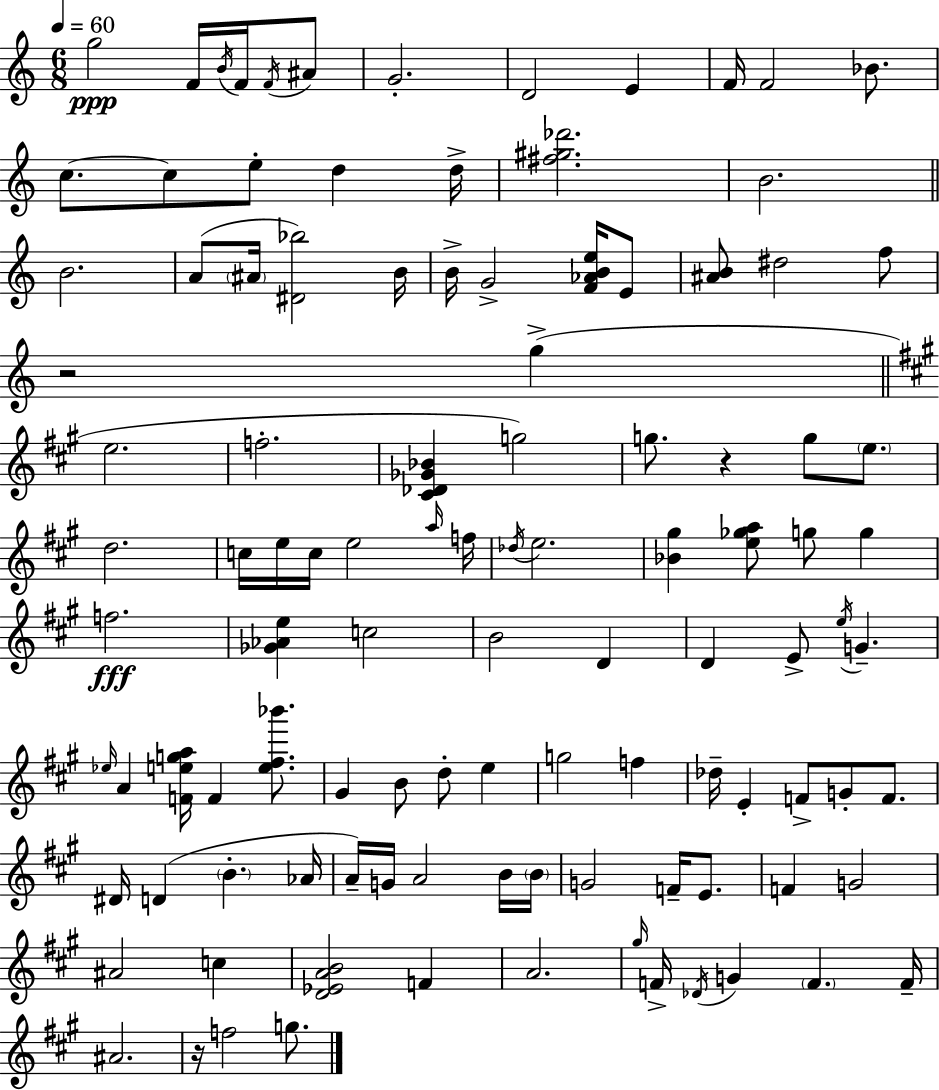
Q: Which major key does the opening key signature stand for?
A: C major